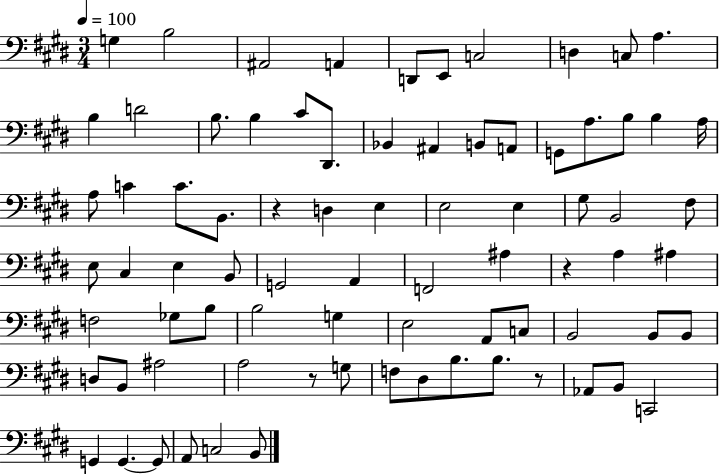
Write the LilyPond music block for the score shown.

{
  \clef bass
  \numericTimeSignature
  \time 3/4
  \key e \major
  \tempo 4 = 100
  g4 b2 | ais,2 a,4 | d,8 e,8 c2 | d4 c8 a4. | \break b4 d'2 | b8. b4 cis'8 dis,8. | bes,4 ais,4 b,8 a,8 | g,8 a8. b8 b4 a16 | \break a8 c'4 c'8. b,8. | r4 d4 e4 | e2 e4 | gis8 b,2 fis8 | \break e8 cis4 e4 b,8 | g,2 a,4 | f,2 ais4 | r4 a4 ais4 | \break f2 ges8 b8 | b2 g4 | e2 a,8 c8 | b,2 b,8 b,8 | \break d8 b,8 ais2 | a2 r8 g8 | f8 dis8 b8. b8. r8 | aes,8 b,8 c,2 | \break g,4 g,4.~ g,8 | a,8 c2 b,8 | \bar "|."
}